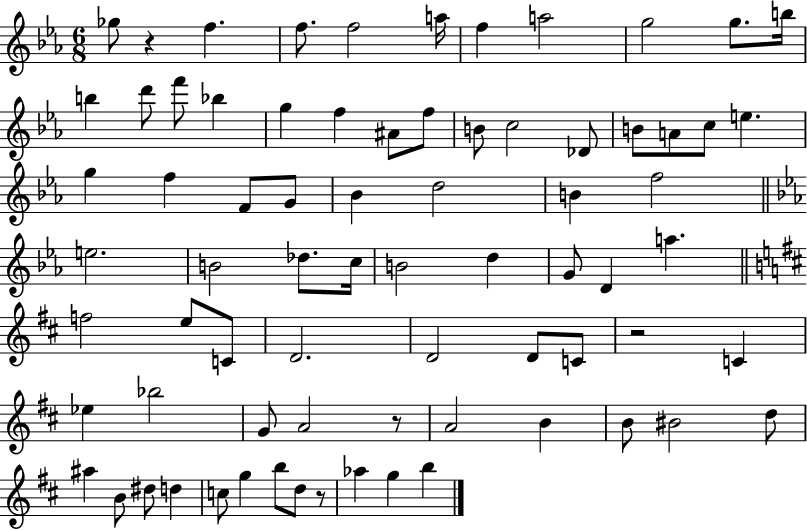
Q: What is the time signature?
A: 6/8